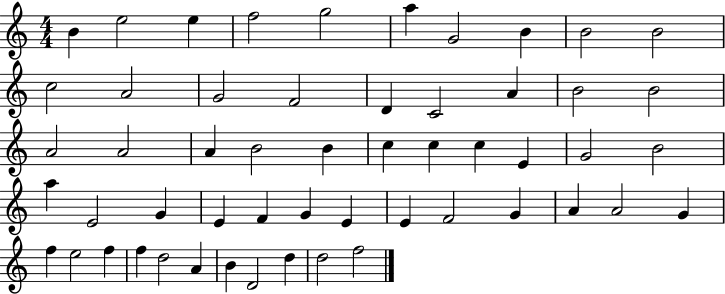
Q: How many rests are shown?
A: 0